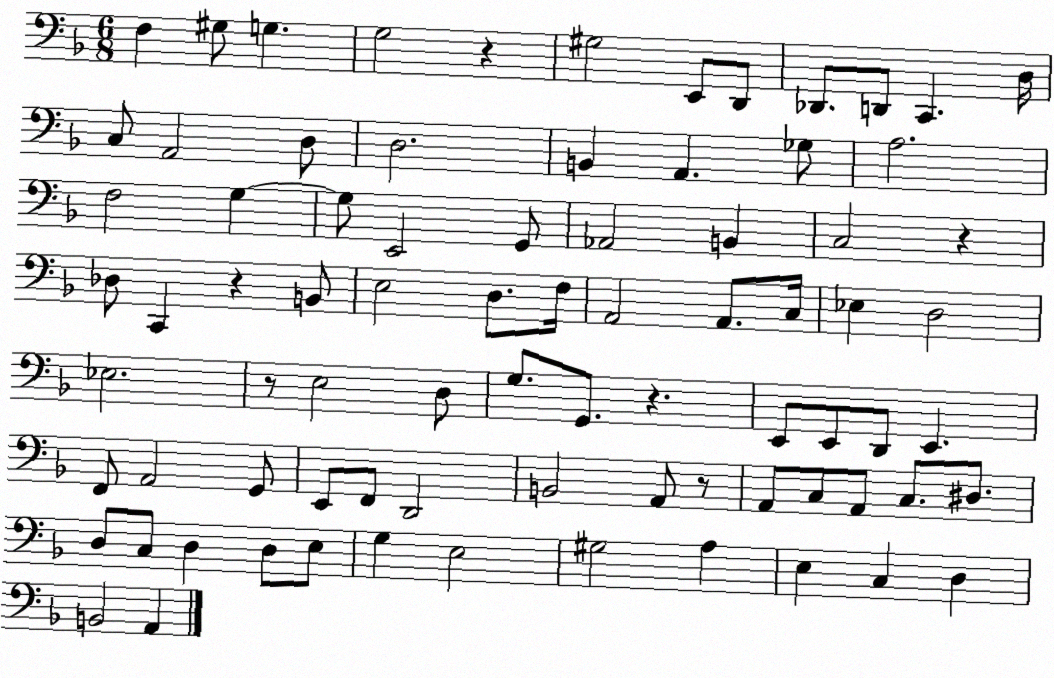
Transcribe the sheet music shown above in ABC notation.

X:1
T:
M:6/8
L:1/8
K:F clef=bass
F,2 ^G, =G,3 | G,4 z2 | ^G,4 E,, D,, | _D,,3/2 =D,, C,,3 =D,/2 |
C, A,,4 D, | D,6 | =B,,2 A,,3 _G, | A,6 |
F,4 G,2- | G, E,,4 G,, | _A,,4 =B,,2 | C,4 z2 |
_D, C,,2 z2 =B,, | E,4 D,3/2 F,/2 | A,,4 A,,3/2 C,/2 | _E,2 D,4 |
_E,6 | z E,4 D, | G,3/2 G,,3/2 z3 | E,, E,, D,, E,,3 |
F,, A,,4 G,, | E,, F,, D,,4 | =B,,4 A,, z | A,, C, A,, C,3/2 ^D,3/2 |
D, C, D,2 D, E, | G,2 E,4 | ^G,4 A,2 | E,2 C,2 D,2 |
=B,,4 A,,2 |]